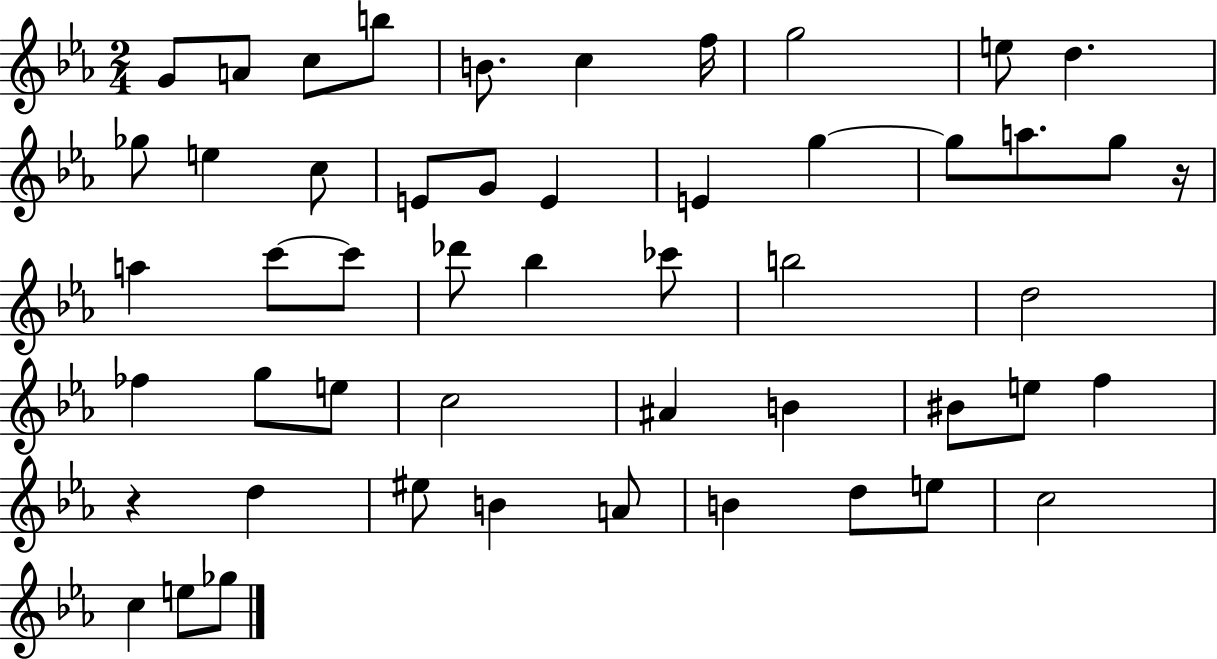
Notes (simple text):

G4/e A4/e C5/e B5/e B4/e. C5/q F5/s G5/h E5/e D5/q. Gb5/e E5/q C5/e E4/e G4/e E4/q E4/q G5/q G5/e A5/e. G5/e R/s A5/q C6/e C6/e Db6/e Bb5/q Cb6/e B5/h D5/h Fb5/q G5/e E5/e C5/h A#4/q B4/q B#4/e E5/e F5/q R/q D5/q E#5/e B4/q A4/e B4/q D5/e E5/e C5/h C5/q E5/e Gb5/e